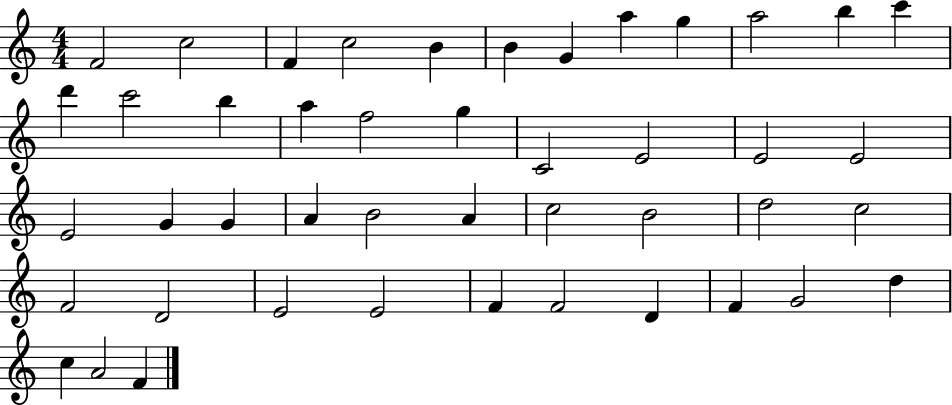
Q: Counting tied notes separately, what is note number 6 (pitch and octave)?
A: B4